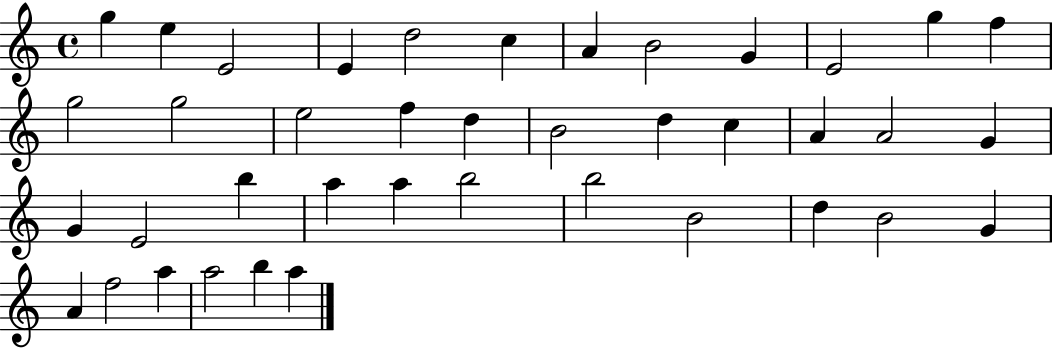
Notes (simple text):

G5/q E5/q E4/h E4/q D5/h C5/q A4/q B4/h G4/q E4/h G5/q F5/q G5/h G5/h E5/h F5/q D5/q B4/h D5/q C5/q A4/q A4/h G4/q G4/q E4/h B5/q A5/q A5/q B5/h B5/h B4/h D5/q B4/h G4/q A4/q F5/h A5/q A5/h B5/q A5/q